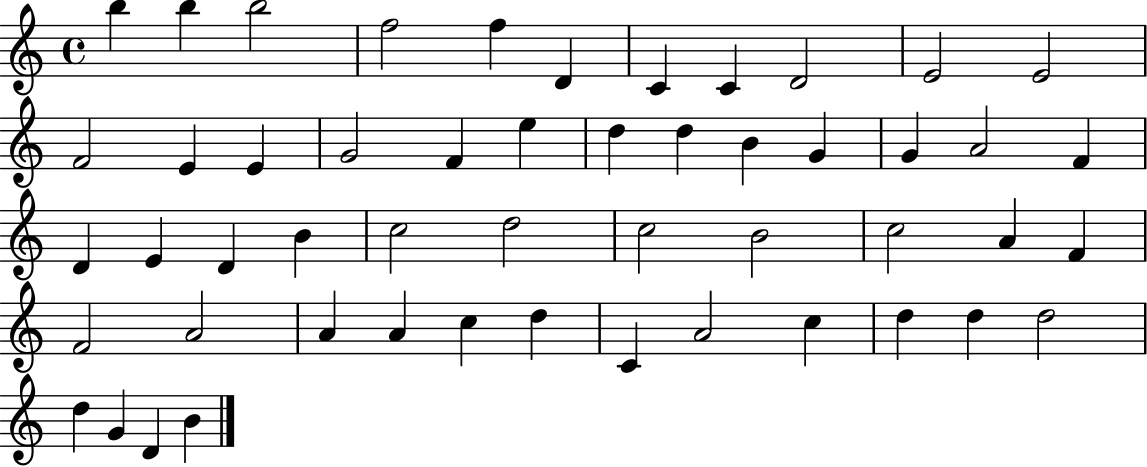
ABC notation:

X:1
T:
M:C
L:1/8
K:C
b2 b2 b4 | f4 f2 D2 | C2 C2 D4 | E4 E4 |
F4 E2 E2 | G4 F2 e2 | d2 d2 B2 G2 | G2 A4 F2 |
D2 E2 D2 B2 | c4 d4 | c4 B4 | c4 A2 F2 |
F4 A4 | A2 A2 c2 d2 | C2 A4 c2 | d2 d2 d4 |
d2 G2 D2 B2 |]